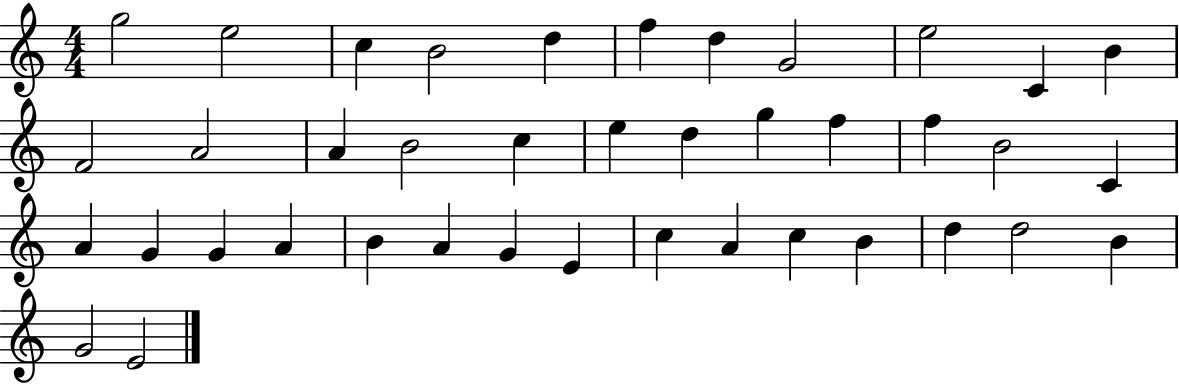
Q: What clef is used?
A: treble